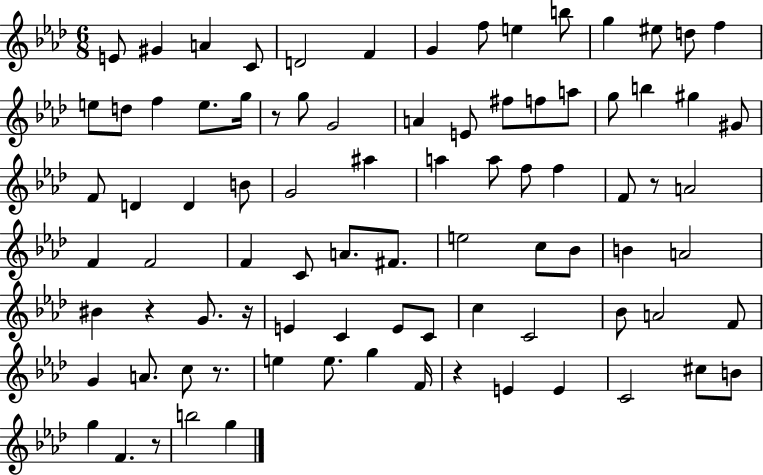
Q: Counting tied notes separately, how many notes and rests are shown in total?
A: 87